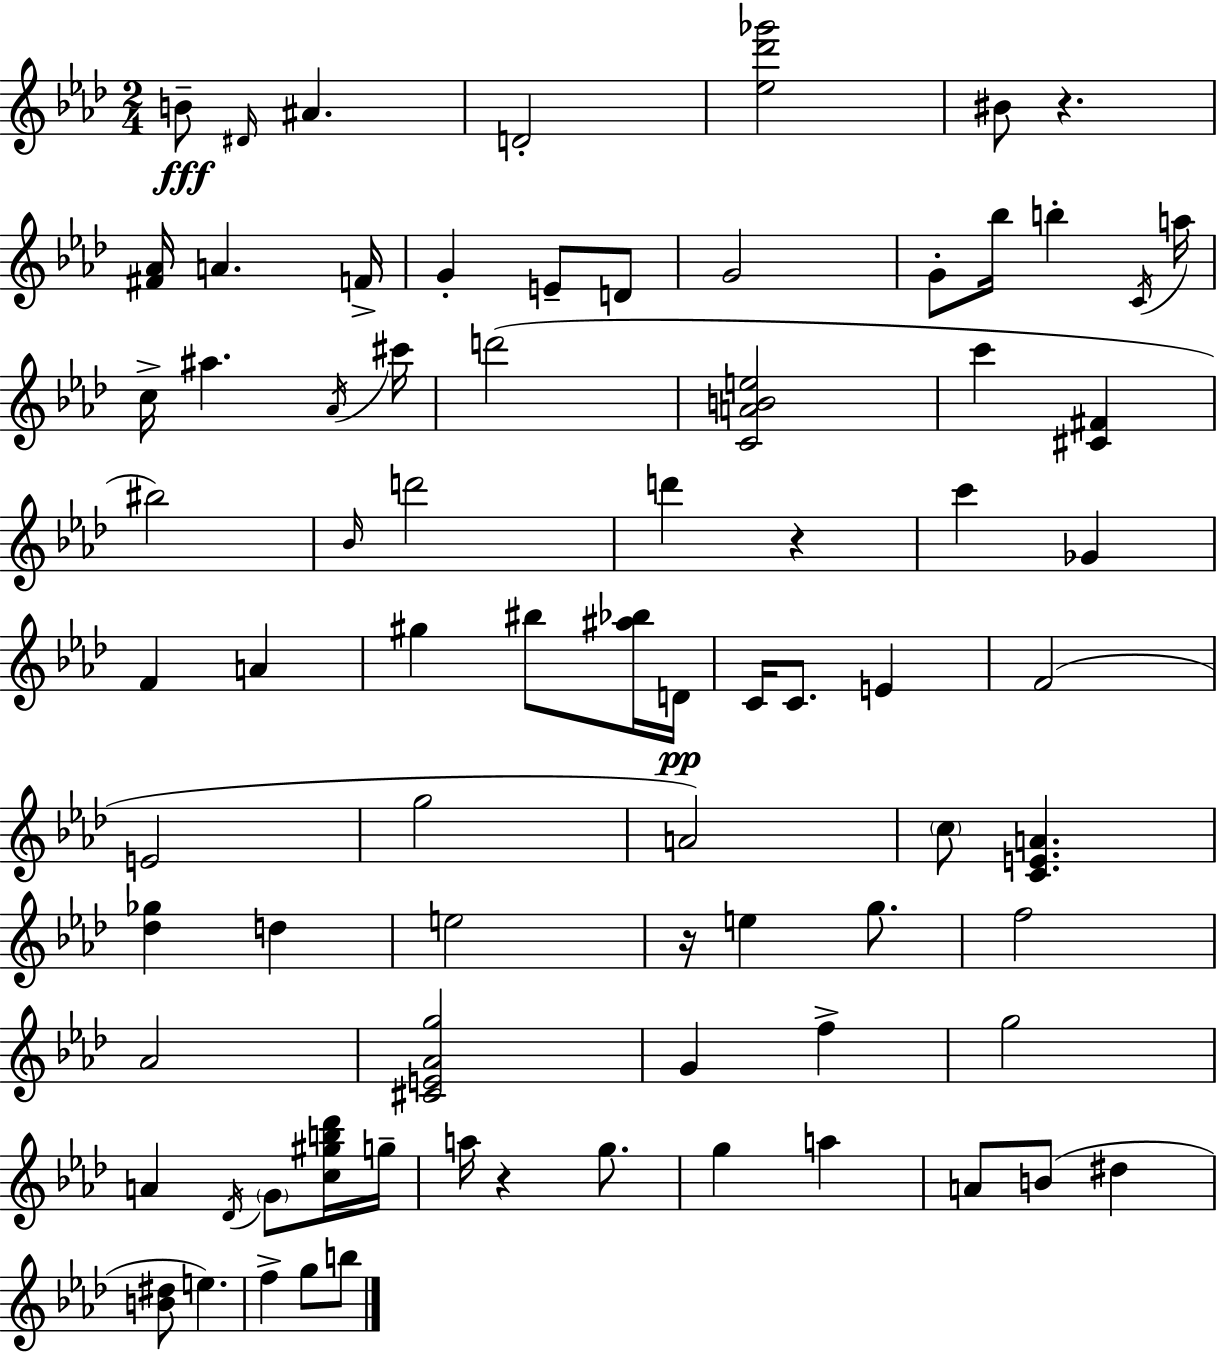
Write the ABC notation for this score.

X:1
T:
M:2/4
L:1/8
K:Ab
!fff!!tenuto!=B {^D/2} ^A3 | .=D4 | [ed'_g']4 | ^B z3 |
[^FA]/2 =A3 !accent!=F/2 | .G2 !tenuto!=E =D | G4 | .G b/2 .=b2 {/C/2} =a/2 |
!accent!c/2 ^a3 {/_A/2} ^c'/2 | (=d'4 | [C=A=B=e]4 | c'2 [^C^F]2 |
^b4) | {B/2} =d'4 | =d'2 z2 | c'2 _G2 |
F2 =A2 | ^g2 ^b [^a_b]/2 !pp!=D/2 | C/2 C3/2 =E2 | (F4 |
=E4 | g4 | =A4) | c [C=E=A]3 |
[d_g]2 =d2 | =e4 | z/2 =e2 g3/2 | f4 |
A4 | [^C=EAg]4 | G2 !accent!f2 | g4 |
=A2 {/D/2} G [c^g=bd']/2 !tenuto!=g/2 | =a/2 z2 g3/2 | g2 =a2 | =A (=B ^d2 |
[=B^d] =e3) | !accent!f2 g =b |]